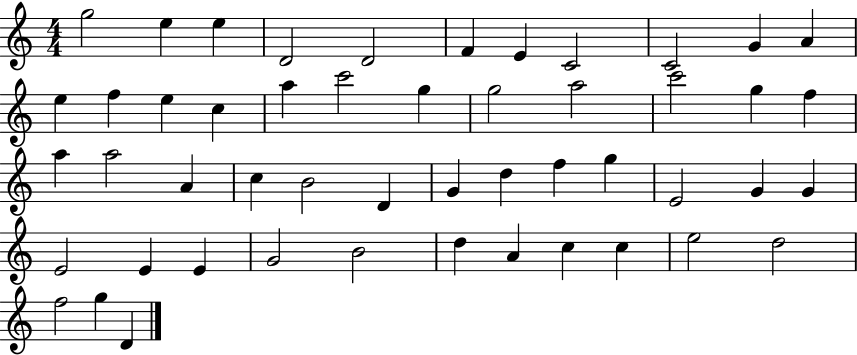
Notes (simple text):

G5/h E5/q E5/q D4/h D4/h F4/q E4/q C4/h C4/h G4/q A4/q E5/q F5/q E5/q C5/q A5/q C6/h G5/q G5/h A5/h C6/h G5/q F5/q A5/q A5/h A4/q C5/q B4/h D4/q G4/q D5/q F5/q G5/q E4/h G4/q G4/q E4/h E4/q E4/q G4/h B4/h D5/q A4/q C5/q C5/q E5/h D5/h F5/h G5/q D4/q